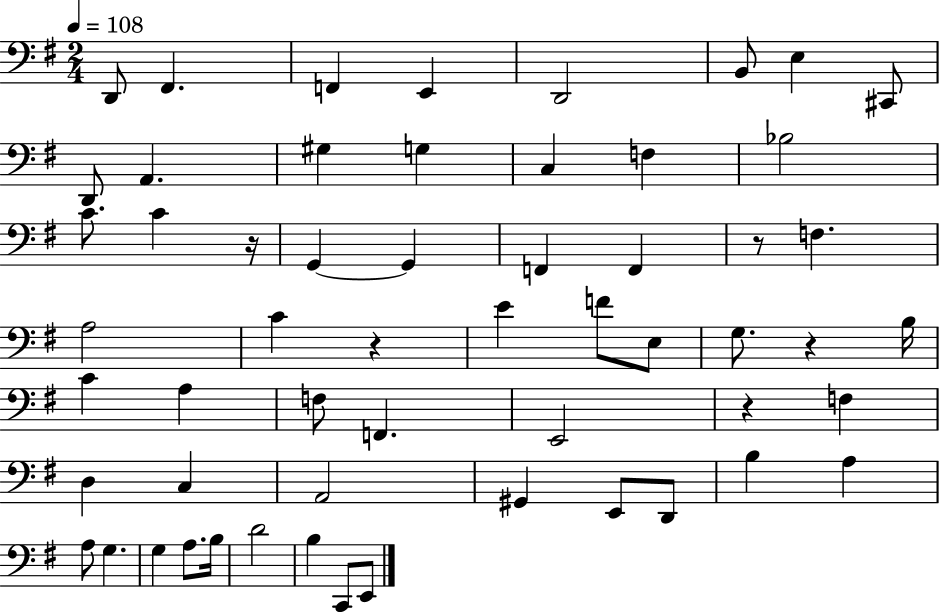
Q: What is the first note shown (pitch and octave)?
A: D2